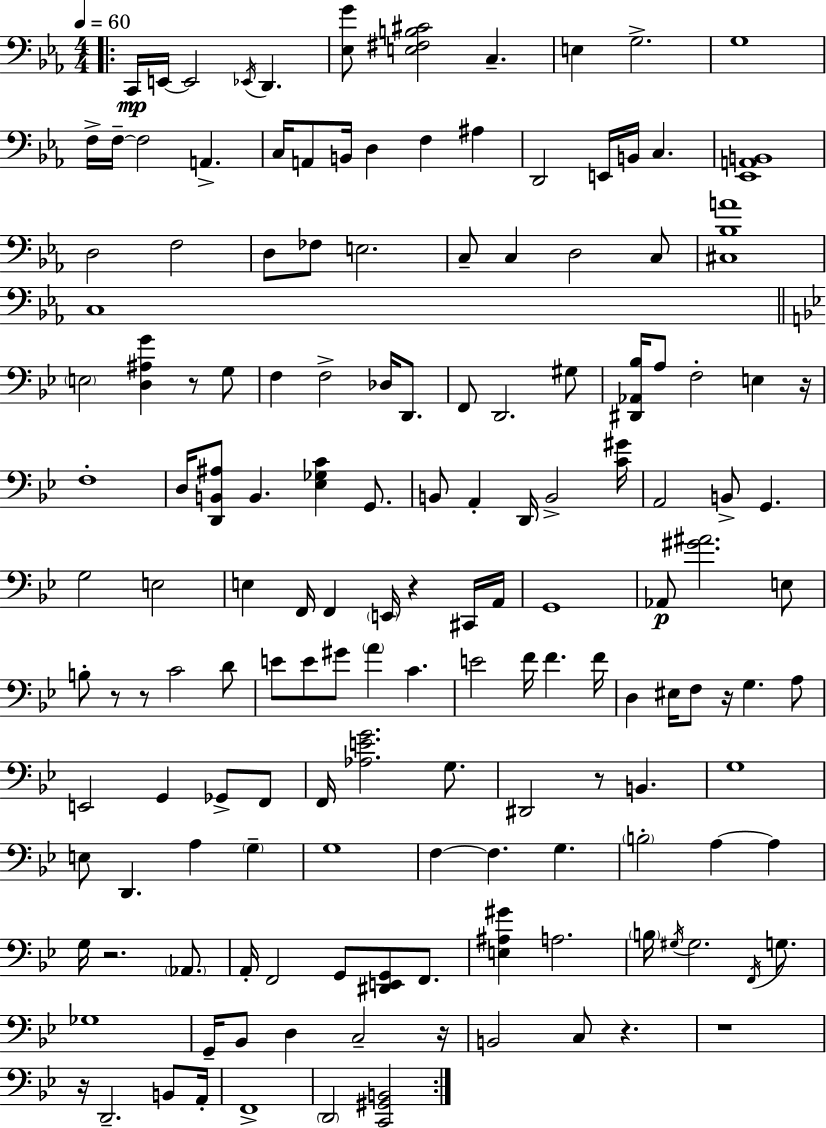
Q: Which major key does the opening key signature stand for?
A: Eb major